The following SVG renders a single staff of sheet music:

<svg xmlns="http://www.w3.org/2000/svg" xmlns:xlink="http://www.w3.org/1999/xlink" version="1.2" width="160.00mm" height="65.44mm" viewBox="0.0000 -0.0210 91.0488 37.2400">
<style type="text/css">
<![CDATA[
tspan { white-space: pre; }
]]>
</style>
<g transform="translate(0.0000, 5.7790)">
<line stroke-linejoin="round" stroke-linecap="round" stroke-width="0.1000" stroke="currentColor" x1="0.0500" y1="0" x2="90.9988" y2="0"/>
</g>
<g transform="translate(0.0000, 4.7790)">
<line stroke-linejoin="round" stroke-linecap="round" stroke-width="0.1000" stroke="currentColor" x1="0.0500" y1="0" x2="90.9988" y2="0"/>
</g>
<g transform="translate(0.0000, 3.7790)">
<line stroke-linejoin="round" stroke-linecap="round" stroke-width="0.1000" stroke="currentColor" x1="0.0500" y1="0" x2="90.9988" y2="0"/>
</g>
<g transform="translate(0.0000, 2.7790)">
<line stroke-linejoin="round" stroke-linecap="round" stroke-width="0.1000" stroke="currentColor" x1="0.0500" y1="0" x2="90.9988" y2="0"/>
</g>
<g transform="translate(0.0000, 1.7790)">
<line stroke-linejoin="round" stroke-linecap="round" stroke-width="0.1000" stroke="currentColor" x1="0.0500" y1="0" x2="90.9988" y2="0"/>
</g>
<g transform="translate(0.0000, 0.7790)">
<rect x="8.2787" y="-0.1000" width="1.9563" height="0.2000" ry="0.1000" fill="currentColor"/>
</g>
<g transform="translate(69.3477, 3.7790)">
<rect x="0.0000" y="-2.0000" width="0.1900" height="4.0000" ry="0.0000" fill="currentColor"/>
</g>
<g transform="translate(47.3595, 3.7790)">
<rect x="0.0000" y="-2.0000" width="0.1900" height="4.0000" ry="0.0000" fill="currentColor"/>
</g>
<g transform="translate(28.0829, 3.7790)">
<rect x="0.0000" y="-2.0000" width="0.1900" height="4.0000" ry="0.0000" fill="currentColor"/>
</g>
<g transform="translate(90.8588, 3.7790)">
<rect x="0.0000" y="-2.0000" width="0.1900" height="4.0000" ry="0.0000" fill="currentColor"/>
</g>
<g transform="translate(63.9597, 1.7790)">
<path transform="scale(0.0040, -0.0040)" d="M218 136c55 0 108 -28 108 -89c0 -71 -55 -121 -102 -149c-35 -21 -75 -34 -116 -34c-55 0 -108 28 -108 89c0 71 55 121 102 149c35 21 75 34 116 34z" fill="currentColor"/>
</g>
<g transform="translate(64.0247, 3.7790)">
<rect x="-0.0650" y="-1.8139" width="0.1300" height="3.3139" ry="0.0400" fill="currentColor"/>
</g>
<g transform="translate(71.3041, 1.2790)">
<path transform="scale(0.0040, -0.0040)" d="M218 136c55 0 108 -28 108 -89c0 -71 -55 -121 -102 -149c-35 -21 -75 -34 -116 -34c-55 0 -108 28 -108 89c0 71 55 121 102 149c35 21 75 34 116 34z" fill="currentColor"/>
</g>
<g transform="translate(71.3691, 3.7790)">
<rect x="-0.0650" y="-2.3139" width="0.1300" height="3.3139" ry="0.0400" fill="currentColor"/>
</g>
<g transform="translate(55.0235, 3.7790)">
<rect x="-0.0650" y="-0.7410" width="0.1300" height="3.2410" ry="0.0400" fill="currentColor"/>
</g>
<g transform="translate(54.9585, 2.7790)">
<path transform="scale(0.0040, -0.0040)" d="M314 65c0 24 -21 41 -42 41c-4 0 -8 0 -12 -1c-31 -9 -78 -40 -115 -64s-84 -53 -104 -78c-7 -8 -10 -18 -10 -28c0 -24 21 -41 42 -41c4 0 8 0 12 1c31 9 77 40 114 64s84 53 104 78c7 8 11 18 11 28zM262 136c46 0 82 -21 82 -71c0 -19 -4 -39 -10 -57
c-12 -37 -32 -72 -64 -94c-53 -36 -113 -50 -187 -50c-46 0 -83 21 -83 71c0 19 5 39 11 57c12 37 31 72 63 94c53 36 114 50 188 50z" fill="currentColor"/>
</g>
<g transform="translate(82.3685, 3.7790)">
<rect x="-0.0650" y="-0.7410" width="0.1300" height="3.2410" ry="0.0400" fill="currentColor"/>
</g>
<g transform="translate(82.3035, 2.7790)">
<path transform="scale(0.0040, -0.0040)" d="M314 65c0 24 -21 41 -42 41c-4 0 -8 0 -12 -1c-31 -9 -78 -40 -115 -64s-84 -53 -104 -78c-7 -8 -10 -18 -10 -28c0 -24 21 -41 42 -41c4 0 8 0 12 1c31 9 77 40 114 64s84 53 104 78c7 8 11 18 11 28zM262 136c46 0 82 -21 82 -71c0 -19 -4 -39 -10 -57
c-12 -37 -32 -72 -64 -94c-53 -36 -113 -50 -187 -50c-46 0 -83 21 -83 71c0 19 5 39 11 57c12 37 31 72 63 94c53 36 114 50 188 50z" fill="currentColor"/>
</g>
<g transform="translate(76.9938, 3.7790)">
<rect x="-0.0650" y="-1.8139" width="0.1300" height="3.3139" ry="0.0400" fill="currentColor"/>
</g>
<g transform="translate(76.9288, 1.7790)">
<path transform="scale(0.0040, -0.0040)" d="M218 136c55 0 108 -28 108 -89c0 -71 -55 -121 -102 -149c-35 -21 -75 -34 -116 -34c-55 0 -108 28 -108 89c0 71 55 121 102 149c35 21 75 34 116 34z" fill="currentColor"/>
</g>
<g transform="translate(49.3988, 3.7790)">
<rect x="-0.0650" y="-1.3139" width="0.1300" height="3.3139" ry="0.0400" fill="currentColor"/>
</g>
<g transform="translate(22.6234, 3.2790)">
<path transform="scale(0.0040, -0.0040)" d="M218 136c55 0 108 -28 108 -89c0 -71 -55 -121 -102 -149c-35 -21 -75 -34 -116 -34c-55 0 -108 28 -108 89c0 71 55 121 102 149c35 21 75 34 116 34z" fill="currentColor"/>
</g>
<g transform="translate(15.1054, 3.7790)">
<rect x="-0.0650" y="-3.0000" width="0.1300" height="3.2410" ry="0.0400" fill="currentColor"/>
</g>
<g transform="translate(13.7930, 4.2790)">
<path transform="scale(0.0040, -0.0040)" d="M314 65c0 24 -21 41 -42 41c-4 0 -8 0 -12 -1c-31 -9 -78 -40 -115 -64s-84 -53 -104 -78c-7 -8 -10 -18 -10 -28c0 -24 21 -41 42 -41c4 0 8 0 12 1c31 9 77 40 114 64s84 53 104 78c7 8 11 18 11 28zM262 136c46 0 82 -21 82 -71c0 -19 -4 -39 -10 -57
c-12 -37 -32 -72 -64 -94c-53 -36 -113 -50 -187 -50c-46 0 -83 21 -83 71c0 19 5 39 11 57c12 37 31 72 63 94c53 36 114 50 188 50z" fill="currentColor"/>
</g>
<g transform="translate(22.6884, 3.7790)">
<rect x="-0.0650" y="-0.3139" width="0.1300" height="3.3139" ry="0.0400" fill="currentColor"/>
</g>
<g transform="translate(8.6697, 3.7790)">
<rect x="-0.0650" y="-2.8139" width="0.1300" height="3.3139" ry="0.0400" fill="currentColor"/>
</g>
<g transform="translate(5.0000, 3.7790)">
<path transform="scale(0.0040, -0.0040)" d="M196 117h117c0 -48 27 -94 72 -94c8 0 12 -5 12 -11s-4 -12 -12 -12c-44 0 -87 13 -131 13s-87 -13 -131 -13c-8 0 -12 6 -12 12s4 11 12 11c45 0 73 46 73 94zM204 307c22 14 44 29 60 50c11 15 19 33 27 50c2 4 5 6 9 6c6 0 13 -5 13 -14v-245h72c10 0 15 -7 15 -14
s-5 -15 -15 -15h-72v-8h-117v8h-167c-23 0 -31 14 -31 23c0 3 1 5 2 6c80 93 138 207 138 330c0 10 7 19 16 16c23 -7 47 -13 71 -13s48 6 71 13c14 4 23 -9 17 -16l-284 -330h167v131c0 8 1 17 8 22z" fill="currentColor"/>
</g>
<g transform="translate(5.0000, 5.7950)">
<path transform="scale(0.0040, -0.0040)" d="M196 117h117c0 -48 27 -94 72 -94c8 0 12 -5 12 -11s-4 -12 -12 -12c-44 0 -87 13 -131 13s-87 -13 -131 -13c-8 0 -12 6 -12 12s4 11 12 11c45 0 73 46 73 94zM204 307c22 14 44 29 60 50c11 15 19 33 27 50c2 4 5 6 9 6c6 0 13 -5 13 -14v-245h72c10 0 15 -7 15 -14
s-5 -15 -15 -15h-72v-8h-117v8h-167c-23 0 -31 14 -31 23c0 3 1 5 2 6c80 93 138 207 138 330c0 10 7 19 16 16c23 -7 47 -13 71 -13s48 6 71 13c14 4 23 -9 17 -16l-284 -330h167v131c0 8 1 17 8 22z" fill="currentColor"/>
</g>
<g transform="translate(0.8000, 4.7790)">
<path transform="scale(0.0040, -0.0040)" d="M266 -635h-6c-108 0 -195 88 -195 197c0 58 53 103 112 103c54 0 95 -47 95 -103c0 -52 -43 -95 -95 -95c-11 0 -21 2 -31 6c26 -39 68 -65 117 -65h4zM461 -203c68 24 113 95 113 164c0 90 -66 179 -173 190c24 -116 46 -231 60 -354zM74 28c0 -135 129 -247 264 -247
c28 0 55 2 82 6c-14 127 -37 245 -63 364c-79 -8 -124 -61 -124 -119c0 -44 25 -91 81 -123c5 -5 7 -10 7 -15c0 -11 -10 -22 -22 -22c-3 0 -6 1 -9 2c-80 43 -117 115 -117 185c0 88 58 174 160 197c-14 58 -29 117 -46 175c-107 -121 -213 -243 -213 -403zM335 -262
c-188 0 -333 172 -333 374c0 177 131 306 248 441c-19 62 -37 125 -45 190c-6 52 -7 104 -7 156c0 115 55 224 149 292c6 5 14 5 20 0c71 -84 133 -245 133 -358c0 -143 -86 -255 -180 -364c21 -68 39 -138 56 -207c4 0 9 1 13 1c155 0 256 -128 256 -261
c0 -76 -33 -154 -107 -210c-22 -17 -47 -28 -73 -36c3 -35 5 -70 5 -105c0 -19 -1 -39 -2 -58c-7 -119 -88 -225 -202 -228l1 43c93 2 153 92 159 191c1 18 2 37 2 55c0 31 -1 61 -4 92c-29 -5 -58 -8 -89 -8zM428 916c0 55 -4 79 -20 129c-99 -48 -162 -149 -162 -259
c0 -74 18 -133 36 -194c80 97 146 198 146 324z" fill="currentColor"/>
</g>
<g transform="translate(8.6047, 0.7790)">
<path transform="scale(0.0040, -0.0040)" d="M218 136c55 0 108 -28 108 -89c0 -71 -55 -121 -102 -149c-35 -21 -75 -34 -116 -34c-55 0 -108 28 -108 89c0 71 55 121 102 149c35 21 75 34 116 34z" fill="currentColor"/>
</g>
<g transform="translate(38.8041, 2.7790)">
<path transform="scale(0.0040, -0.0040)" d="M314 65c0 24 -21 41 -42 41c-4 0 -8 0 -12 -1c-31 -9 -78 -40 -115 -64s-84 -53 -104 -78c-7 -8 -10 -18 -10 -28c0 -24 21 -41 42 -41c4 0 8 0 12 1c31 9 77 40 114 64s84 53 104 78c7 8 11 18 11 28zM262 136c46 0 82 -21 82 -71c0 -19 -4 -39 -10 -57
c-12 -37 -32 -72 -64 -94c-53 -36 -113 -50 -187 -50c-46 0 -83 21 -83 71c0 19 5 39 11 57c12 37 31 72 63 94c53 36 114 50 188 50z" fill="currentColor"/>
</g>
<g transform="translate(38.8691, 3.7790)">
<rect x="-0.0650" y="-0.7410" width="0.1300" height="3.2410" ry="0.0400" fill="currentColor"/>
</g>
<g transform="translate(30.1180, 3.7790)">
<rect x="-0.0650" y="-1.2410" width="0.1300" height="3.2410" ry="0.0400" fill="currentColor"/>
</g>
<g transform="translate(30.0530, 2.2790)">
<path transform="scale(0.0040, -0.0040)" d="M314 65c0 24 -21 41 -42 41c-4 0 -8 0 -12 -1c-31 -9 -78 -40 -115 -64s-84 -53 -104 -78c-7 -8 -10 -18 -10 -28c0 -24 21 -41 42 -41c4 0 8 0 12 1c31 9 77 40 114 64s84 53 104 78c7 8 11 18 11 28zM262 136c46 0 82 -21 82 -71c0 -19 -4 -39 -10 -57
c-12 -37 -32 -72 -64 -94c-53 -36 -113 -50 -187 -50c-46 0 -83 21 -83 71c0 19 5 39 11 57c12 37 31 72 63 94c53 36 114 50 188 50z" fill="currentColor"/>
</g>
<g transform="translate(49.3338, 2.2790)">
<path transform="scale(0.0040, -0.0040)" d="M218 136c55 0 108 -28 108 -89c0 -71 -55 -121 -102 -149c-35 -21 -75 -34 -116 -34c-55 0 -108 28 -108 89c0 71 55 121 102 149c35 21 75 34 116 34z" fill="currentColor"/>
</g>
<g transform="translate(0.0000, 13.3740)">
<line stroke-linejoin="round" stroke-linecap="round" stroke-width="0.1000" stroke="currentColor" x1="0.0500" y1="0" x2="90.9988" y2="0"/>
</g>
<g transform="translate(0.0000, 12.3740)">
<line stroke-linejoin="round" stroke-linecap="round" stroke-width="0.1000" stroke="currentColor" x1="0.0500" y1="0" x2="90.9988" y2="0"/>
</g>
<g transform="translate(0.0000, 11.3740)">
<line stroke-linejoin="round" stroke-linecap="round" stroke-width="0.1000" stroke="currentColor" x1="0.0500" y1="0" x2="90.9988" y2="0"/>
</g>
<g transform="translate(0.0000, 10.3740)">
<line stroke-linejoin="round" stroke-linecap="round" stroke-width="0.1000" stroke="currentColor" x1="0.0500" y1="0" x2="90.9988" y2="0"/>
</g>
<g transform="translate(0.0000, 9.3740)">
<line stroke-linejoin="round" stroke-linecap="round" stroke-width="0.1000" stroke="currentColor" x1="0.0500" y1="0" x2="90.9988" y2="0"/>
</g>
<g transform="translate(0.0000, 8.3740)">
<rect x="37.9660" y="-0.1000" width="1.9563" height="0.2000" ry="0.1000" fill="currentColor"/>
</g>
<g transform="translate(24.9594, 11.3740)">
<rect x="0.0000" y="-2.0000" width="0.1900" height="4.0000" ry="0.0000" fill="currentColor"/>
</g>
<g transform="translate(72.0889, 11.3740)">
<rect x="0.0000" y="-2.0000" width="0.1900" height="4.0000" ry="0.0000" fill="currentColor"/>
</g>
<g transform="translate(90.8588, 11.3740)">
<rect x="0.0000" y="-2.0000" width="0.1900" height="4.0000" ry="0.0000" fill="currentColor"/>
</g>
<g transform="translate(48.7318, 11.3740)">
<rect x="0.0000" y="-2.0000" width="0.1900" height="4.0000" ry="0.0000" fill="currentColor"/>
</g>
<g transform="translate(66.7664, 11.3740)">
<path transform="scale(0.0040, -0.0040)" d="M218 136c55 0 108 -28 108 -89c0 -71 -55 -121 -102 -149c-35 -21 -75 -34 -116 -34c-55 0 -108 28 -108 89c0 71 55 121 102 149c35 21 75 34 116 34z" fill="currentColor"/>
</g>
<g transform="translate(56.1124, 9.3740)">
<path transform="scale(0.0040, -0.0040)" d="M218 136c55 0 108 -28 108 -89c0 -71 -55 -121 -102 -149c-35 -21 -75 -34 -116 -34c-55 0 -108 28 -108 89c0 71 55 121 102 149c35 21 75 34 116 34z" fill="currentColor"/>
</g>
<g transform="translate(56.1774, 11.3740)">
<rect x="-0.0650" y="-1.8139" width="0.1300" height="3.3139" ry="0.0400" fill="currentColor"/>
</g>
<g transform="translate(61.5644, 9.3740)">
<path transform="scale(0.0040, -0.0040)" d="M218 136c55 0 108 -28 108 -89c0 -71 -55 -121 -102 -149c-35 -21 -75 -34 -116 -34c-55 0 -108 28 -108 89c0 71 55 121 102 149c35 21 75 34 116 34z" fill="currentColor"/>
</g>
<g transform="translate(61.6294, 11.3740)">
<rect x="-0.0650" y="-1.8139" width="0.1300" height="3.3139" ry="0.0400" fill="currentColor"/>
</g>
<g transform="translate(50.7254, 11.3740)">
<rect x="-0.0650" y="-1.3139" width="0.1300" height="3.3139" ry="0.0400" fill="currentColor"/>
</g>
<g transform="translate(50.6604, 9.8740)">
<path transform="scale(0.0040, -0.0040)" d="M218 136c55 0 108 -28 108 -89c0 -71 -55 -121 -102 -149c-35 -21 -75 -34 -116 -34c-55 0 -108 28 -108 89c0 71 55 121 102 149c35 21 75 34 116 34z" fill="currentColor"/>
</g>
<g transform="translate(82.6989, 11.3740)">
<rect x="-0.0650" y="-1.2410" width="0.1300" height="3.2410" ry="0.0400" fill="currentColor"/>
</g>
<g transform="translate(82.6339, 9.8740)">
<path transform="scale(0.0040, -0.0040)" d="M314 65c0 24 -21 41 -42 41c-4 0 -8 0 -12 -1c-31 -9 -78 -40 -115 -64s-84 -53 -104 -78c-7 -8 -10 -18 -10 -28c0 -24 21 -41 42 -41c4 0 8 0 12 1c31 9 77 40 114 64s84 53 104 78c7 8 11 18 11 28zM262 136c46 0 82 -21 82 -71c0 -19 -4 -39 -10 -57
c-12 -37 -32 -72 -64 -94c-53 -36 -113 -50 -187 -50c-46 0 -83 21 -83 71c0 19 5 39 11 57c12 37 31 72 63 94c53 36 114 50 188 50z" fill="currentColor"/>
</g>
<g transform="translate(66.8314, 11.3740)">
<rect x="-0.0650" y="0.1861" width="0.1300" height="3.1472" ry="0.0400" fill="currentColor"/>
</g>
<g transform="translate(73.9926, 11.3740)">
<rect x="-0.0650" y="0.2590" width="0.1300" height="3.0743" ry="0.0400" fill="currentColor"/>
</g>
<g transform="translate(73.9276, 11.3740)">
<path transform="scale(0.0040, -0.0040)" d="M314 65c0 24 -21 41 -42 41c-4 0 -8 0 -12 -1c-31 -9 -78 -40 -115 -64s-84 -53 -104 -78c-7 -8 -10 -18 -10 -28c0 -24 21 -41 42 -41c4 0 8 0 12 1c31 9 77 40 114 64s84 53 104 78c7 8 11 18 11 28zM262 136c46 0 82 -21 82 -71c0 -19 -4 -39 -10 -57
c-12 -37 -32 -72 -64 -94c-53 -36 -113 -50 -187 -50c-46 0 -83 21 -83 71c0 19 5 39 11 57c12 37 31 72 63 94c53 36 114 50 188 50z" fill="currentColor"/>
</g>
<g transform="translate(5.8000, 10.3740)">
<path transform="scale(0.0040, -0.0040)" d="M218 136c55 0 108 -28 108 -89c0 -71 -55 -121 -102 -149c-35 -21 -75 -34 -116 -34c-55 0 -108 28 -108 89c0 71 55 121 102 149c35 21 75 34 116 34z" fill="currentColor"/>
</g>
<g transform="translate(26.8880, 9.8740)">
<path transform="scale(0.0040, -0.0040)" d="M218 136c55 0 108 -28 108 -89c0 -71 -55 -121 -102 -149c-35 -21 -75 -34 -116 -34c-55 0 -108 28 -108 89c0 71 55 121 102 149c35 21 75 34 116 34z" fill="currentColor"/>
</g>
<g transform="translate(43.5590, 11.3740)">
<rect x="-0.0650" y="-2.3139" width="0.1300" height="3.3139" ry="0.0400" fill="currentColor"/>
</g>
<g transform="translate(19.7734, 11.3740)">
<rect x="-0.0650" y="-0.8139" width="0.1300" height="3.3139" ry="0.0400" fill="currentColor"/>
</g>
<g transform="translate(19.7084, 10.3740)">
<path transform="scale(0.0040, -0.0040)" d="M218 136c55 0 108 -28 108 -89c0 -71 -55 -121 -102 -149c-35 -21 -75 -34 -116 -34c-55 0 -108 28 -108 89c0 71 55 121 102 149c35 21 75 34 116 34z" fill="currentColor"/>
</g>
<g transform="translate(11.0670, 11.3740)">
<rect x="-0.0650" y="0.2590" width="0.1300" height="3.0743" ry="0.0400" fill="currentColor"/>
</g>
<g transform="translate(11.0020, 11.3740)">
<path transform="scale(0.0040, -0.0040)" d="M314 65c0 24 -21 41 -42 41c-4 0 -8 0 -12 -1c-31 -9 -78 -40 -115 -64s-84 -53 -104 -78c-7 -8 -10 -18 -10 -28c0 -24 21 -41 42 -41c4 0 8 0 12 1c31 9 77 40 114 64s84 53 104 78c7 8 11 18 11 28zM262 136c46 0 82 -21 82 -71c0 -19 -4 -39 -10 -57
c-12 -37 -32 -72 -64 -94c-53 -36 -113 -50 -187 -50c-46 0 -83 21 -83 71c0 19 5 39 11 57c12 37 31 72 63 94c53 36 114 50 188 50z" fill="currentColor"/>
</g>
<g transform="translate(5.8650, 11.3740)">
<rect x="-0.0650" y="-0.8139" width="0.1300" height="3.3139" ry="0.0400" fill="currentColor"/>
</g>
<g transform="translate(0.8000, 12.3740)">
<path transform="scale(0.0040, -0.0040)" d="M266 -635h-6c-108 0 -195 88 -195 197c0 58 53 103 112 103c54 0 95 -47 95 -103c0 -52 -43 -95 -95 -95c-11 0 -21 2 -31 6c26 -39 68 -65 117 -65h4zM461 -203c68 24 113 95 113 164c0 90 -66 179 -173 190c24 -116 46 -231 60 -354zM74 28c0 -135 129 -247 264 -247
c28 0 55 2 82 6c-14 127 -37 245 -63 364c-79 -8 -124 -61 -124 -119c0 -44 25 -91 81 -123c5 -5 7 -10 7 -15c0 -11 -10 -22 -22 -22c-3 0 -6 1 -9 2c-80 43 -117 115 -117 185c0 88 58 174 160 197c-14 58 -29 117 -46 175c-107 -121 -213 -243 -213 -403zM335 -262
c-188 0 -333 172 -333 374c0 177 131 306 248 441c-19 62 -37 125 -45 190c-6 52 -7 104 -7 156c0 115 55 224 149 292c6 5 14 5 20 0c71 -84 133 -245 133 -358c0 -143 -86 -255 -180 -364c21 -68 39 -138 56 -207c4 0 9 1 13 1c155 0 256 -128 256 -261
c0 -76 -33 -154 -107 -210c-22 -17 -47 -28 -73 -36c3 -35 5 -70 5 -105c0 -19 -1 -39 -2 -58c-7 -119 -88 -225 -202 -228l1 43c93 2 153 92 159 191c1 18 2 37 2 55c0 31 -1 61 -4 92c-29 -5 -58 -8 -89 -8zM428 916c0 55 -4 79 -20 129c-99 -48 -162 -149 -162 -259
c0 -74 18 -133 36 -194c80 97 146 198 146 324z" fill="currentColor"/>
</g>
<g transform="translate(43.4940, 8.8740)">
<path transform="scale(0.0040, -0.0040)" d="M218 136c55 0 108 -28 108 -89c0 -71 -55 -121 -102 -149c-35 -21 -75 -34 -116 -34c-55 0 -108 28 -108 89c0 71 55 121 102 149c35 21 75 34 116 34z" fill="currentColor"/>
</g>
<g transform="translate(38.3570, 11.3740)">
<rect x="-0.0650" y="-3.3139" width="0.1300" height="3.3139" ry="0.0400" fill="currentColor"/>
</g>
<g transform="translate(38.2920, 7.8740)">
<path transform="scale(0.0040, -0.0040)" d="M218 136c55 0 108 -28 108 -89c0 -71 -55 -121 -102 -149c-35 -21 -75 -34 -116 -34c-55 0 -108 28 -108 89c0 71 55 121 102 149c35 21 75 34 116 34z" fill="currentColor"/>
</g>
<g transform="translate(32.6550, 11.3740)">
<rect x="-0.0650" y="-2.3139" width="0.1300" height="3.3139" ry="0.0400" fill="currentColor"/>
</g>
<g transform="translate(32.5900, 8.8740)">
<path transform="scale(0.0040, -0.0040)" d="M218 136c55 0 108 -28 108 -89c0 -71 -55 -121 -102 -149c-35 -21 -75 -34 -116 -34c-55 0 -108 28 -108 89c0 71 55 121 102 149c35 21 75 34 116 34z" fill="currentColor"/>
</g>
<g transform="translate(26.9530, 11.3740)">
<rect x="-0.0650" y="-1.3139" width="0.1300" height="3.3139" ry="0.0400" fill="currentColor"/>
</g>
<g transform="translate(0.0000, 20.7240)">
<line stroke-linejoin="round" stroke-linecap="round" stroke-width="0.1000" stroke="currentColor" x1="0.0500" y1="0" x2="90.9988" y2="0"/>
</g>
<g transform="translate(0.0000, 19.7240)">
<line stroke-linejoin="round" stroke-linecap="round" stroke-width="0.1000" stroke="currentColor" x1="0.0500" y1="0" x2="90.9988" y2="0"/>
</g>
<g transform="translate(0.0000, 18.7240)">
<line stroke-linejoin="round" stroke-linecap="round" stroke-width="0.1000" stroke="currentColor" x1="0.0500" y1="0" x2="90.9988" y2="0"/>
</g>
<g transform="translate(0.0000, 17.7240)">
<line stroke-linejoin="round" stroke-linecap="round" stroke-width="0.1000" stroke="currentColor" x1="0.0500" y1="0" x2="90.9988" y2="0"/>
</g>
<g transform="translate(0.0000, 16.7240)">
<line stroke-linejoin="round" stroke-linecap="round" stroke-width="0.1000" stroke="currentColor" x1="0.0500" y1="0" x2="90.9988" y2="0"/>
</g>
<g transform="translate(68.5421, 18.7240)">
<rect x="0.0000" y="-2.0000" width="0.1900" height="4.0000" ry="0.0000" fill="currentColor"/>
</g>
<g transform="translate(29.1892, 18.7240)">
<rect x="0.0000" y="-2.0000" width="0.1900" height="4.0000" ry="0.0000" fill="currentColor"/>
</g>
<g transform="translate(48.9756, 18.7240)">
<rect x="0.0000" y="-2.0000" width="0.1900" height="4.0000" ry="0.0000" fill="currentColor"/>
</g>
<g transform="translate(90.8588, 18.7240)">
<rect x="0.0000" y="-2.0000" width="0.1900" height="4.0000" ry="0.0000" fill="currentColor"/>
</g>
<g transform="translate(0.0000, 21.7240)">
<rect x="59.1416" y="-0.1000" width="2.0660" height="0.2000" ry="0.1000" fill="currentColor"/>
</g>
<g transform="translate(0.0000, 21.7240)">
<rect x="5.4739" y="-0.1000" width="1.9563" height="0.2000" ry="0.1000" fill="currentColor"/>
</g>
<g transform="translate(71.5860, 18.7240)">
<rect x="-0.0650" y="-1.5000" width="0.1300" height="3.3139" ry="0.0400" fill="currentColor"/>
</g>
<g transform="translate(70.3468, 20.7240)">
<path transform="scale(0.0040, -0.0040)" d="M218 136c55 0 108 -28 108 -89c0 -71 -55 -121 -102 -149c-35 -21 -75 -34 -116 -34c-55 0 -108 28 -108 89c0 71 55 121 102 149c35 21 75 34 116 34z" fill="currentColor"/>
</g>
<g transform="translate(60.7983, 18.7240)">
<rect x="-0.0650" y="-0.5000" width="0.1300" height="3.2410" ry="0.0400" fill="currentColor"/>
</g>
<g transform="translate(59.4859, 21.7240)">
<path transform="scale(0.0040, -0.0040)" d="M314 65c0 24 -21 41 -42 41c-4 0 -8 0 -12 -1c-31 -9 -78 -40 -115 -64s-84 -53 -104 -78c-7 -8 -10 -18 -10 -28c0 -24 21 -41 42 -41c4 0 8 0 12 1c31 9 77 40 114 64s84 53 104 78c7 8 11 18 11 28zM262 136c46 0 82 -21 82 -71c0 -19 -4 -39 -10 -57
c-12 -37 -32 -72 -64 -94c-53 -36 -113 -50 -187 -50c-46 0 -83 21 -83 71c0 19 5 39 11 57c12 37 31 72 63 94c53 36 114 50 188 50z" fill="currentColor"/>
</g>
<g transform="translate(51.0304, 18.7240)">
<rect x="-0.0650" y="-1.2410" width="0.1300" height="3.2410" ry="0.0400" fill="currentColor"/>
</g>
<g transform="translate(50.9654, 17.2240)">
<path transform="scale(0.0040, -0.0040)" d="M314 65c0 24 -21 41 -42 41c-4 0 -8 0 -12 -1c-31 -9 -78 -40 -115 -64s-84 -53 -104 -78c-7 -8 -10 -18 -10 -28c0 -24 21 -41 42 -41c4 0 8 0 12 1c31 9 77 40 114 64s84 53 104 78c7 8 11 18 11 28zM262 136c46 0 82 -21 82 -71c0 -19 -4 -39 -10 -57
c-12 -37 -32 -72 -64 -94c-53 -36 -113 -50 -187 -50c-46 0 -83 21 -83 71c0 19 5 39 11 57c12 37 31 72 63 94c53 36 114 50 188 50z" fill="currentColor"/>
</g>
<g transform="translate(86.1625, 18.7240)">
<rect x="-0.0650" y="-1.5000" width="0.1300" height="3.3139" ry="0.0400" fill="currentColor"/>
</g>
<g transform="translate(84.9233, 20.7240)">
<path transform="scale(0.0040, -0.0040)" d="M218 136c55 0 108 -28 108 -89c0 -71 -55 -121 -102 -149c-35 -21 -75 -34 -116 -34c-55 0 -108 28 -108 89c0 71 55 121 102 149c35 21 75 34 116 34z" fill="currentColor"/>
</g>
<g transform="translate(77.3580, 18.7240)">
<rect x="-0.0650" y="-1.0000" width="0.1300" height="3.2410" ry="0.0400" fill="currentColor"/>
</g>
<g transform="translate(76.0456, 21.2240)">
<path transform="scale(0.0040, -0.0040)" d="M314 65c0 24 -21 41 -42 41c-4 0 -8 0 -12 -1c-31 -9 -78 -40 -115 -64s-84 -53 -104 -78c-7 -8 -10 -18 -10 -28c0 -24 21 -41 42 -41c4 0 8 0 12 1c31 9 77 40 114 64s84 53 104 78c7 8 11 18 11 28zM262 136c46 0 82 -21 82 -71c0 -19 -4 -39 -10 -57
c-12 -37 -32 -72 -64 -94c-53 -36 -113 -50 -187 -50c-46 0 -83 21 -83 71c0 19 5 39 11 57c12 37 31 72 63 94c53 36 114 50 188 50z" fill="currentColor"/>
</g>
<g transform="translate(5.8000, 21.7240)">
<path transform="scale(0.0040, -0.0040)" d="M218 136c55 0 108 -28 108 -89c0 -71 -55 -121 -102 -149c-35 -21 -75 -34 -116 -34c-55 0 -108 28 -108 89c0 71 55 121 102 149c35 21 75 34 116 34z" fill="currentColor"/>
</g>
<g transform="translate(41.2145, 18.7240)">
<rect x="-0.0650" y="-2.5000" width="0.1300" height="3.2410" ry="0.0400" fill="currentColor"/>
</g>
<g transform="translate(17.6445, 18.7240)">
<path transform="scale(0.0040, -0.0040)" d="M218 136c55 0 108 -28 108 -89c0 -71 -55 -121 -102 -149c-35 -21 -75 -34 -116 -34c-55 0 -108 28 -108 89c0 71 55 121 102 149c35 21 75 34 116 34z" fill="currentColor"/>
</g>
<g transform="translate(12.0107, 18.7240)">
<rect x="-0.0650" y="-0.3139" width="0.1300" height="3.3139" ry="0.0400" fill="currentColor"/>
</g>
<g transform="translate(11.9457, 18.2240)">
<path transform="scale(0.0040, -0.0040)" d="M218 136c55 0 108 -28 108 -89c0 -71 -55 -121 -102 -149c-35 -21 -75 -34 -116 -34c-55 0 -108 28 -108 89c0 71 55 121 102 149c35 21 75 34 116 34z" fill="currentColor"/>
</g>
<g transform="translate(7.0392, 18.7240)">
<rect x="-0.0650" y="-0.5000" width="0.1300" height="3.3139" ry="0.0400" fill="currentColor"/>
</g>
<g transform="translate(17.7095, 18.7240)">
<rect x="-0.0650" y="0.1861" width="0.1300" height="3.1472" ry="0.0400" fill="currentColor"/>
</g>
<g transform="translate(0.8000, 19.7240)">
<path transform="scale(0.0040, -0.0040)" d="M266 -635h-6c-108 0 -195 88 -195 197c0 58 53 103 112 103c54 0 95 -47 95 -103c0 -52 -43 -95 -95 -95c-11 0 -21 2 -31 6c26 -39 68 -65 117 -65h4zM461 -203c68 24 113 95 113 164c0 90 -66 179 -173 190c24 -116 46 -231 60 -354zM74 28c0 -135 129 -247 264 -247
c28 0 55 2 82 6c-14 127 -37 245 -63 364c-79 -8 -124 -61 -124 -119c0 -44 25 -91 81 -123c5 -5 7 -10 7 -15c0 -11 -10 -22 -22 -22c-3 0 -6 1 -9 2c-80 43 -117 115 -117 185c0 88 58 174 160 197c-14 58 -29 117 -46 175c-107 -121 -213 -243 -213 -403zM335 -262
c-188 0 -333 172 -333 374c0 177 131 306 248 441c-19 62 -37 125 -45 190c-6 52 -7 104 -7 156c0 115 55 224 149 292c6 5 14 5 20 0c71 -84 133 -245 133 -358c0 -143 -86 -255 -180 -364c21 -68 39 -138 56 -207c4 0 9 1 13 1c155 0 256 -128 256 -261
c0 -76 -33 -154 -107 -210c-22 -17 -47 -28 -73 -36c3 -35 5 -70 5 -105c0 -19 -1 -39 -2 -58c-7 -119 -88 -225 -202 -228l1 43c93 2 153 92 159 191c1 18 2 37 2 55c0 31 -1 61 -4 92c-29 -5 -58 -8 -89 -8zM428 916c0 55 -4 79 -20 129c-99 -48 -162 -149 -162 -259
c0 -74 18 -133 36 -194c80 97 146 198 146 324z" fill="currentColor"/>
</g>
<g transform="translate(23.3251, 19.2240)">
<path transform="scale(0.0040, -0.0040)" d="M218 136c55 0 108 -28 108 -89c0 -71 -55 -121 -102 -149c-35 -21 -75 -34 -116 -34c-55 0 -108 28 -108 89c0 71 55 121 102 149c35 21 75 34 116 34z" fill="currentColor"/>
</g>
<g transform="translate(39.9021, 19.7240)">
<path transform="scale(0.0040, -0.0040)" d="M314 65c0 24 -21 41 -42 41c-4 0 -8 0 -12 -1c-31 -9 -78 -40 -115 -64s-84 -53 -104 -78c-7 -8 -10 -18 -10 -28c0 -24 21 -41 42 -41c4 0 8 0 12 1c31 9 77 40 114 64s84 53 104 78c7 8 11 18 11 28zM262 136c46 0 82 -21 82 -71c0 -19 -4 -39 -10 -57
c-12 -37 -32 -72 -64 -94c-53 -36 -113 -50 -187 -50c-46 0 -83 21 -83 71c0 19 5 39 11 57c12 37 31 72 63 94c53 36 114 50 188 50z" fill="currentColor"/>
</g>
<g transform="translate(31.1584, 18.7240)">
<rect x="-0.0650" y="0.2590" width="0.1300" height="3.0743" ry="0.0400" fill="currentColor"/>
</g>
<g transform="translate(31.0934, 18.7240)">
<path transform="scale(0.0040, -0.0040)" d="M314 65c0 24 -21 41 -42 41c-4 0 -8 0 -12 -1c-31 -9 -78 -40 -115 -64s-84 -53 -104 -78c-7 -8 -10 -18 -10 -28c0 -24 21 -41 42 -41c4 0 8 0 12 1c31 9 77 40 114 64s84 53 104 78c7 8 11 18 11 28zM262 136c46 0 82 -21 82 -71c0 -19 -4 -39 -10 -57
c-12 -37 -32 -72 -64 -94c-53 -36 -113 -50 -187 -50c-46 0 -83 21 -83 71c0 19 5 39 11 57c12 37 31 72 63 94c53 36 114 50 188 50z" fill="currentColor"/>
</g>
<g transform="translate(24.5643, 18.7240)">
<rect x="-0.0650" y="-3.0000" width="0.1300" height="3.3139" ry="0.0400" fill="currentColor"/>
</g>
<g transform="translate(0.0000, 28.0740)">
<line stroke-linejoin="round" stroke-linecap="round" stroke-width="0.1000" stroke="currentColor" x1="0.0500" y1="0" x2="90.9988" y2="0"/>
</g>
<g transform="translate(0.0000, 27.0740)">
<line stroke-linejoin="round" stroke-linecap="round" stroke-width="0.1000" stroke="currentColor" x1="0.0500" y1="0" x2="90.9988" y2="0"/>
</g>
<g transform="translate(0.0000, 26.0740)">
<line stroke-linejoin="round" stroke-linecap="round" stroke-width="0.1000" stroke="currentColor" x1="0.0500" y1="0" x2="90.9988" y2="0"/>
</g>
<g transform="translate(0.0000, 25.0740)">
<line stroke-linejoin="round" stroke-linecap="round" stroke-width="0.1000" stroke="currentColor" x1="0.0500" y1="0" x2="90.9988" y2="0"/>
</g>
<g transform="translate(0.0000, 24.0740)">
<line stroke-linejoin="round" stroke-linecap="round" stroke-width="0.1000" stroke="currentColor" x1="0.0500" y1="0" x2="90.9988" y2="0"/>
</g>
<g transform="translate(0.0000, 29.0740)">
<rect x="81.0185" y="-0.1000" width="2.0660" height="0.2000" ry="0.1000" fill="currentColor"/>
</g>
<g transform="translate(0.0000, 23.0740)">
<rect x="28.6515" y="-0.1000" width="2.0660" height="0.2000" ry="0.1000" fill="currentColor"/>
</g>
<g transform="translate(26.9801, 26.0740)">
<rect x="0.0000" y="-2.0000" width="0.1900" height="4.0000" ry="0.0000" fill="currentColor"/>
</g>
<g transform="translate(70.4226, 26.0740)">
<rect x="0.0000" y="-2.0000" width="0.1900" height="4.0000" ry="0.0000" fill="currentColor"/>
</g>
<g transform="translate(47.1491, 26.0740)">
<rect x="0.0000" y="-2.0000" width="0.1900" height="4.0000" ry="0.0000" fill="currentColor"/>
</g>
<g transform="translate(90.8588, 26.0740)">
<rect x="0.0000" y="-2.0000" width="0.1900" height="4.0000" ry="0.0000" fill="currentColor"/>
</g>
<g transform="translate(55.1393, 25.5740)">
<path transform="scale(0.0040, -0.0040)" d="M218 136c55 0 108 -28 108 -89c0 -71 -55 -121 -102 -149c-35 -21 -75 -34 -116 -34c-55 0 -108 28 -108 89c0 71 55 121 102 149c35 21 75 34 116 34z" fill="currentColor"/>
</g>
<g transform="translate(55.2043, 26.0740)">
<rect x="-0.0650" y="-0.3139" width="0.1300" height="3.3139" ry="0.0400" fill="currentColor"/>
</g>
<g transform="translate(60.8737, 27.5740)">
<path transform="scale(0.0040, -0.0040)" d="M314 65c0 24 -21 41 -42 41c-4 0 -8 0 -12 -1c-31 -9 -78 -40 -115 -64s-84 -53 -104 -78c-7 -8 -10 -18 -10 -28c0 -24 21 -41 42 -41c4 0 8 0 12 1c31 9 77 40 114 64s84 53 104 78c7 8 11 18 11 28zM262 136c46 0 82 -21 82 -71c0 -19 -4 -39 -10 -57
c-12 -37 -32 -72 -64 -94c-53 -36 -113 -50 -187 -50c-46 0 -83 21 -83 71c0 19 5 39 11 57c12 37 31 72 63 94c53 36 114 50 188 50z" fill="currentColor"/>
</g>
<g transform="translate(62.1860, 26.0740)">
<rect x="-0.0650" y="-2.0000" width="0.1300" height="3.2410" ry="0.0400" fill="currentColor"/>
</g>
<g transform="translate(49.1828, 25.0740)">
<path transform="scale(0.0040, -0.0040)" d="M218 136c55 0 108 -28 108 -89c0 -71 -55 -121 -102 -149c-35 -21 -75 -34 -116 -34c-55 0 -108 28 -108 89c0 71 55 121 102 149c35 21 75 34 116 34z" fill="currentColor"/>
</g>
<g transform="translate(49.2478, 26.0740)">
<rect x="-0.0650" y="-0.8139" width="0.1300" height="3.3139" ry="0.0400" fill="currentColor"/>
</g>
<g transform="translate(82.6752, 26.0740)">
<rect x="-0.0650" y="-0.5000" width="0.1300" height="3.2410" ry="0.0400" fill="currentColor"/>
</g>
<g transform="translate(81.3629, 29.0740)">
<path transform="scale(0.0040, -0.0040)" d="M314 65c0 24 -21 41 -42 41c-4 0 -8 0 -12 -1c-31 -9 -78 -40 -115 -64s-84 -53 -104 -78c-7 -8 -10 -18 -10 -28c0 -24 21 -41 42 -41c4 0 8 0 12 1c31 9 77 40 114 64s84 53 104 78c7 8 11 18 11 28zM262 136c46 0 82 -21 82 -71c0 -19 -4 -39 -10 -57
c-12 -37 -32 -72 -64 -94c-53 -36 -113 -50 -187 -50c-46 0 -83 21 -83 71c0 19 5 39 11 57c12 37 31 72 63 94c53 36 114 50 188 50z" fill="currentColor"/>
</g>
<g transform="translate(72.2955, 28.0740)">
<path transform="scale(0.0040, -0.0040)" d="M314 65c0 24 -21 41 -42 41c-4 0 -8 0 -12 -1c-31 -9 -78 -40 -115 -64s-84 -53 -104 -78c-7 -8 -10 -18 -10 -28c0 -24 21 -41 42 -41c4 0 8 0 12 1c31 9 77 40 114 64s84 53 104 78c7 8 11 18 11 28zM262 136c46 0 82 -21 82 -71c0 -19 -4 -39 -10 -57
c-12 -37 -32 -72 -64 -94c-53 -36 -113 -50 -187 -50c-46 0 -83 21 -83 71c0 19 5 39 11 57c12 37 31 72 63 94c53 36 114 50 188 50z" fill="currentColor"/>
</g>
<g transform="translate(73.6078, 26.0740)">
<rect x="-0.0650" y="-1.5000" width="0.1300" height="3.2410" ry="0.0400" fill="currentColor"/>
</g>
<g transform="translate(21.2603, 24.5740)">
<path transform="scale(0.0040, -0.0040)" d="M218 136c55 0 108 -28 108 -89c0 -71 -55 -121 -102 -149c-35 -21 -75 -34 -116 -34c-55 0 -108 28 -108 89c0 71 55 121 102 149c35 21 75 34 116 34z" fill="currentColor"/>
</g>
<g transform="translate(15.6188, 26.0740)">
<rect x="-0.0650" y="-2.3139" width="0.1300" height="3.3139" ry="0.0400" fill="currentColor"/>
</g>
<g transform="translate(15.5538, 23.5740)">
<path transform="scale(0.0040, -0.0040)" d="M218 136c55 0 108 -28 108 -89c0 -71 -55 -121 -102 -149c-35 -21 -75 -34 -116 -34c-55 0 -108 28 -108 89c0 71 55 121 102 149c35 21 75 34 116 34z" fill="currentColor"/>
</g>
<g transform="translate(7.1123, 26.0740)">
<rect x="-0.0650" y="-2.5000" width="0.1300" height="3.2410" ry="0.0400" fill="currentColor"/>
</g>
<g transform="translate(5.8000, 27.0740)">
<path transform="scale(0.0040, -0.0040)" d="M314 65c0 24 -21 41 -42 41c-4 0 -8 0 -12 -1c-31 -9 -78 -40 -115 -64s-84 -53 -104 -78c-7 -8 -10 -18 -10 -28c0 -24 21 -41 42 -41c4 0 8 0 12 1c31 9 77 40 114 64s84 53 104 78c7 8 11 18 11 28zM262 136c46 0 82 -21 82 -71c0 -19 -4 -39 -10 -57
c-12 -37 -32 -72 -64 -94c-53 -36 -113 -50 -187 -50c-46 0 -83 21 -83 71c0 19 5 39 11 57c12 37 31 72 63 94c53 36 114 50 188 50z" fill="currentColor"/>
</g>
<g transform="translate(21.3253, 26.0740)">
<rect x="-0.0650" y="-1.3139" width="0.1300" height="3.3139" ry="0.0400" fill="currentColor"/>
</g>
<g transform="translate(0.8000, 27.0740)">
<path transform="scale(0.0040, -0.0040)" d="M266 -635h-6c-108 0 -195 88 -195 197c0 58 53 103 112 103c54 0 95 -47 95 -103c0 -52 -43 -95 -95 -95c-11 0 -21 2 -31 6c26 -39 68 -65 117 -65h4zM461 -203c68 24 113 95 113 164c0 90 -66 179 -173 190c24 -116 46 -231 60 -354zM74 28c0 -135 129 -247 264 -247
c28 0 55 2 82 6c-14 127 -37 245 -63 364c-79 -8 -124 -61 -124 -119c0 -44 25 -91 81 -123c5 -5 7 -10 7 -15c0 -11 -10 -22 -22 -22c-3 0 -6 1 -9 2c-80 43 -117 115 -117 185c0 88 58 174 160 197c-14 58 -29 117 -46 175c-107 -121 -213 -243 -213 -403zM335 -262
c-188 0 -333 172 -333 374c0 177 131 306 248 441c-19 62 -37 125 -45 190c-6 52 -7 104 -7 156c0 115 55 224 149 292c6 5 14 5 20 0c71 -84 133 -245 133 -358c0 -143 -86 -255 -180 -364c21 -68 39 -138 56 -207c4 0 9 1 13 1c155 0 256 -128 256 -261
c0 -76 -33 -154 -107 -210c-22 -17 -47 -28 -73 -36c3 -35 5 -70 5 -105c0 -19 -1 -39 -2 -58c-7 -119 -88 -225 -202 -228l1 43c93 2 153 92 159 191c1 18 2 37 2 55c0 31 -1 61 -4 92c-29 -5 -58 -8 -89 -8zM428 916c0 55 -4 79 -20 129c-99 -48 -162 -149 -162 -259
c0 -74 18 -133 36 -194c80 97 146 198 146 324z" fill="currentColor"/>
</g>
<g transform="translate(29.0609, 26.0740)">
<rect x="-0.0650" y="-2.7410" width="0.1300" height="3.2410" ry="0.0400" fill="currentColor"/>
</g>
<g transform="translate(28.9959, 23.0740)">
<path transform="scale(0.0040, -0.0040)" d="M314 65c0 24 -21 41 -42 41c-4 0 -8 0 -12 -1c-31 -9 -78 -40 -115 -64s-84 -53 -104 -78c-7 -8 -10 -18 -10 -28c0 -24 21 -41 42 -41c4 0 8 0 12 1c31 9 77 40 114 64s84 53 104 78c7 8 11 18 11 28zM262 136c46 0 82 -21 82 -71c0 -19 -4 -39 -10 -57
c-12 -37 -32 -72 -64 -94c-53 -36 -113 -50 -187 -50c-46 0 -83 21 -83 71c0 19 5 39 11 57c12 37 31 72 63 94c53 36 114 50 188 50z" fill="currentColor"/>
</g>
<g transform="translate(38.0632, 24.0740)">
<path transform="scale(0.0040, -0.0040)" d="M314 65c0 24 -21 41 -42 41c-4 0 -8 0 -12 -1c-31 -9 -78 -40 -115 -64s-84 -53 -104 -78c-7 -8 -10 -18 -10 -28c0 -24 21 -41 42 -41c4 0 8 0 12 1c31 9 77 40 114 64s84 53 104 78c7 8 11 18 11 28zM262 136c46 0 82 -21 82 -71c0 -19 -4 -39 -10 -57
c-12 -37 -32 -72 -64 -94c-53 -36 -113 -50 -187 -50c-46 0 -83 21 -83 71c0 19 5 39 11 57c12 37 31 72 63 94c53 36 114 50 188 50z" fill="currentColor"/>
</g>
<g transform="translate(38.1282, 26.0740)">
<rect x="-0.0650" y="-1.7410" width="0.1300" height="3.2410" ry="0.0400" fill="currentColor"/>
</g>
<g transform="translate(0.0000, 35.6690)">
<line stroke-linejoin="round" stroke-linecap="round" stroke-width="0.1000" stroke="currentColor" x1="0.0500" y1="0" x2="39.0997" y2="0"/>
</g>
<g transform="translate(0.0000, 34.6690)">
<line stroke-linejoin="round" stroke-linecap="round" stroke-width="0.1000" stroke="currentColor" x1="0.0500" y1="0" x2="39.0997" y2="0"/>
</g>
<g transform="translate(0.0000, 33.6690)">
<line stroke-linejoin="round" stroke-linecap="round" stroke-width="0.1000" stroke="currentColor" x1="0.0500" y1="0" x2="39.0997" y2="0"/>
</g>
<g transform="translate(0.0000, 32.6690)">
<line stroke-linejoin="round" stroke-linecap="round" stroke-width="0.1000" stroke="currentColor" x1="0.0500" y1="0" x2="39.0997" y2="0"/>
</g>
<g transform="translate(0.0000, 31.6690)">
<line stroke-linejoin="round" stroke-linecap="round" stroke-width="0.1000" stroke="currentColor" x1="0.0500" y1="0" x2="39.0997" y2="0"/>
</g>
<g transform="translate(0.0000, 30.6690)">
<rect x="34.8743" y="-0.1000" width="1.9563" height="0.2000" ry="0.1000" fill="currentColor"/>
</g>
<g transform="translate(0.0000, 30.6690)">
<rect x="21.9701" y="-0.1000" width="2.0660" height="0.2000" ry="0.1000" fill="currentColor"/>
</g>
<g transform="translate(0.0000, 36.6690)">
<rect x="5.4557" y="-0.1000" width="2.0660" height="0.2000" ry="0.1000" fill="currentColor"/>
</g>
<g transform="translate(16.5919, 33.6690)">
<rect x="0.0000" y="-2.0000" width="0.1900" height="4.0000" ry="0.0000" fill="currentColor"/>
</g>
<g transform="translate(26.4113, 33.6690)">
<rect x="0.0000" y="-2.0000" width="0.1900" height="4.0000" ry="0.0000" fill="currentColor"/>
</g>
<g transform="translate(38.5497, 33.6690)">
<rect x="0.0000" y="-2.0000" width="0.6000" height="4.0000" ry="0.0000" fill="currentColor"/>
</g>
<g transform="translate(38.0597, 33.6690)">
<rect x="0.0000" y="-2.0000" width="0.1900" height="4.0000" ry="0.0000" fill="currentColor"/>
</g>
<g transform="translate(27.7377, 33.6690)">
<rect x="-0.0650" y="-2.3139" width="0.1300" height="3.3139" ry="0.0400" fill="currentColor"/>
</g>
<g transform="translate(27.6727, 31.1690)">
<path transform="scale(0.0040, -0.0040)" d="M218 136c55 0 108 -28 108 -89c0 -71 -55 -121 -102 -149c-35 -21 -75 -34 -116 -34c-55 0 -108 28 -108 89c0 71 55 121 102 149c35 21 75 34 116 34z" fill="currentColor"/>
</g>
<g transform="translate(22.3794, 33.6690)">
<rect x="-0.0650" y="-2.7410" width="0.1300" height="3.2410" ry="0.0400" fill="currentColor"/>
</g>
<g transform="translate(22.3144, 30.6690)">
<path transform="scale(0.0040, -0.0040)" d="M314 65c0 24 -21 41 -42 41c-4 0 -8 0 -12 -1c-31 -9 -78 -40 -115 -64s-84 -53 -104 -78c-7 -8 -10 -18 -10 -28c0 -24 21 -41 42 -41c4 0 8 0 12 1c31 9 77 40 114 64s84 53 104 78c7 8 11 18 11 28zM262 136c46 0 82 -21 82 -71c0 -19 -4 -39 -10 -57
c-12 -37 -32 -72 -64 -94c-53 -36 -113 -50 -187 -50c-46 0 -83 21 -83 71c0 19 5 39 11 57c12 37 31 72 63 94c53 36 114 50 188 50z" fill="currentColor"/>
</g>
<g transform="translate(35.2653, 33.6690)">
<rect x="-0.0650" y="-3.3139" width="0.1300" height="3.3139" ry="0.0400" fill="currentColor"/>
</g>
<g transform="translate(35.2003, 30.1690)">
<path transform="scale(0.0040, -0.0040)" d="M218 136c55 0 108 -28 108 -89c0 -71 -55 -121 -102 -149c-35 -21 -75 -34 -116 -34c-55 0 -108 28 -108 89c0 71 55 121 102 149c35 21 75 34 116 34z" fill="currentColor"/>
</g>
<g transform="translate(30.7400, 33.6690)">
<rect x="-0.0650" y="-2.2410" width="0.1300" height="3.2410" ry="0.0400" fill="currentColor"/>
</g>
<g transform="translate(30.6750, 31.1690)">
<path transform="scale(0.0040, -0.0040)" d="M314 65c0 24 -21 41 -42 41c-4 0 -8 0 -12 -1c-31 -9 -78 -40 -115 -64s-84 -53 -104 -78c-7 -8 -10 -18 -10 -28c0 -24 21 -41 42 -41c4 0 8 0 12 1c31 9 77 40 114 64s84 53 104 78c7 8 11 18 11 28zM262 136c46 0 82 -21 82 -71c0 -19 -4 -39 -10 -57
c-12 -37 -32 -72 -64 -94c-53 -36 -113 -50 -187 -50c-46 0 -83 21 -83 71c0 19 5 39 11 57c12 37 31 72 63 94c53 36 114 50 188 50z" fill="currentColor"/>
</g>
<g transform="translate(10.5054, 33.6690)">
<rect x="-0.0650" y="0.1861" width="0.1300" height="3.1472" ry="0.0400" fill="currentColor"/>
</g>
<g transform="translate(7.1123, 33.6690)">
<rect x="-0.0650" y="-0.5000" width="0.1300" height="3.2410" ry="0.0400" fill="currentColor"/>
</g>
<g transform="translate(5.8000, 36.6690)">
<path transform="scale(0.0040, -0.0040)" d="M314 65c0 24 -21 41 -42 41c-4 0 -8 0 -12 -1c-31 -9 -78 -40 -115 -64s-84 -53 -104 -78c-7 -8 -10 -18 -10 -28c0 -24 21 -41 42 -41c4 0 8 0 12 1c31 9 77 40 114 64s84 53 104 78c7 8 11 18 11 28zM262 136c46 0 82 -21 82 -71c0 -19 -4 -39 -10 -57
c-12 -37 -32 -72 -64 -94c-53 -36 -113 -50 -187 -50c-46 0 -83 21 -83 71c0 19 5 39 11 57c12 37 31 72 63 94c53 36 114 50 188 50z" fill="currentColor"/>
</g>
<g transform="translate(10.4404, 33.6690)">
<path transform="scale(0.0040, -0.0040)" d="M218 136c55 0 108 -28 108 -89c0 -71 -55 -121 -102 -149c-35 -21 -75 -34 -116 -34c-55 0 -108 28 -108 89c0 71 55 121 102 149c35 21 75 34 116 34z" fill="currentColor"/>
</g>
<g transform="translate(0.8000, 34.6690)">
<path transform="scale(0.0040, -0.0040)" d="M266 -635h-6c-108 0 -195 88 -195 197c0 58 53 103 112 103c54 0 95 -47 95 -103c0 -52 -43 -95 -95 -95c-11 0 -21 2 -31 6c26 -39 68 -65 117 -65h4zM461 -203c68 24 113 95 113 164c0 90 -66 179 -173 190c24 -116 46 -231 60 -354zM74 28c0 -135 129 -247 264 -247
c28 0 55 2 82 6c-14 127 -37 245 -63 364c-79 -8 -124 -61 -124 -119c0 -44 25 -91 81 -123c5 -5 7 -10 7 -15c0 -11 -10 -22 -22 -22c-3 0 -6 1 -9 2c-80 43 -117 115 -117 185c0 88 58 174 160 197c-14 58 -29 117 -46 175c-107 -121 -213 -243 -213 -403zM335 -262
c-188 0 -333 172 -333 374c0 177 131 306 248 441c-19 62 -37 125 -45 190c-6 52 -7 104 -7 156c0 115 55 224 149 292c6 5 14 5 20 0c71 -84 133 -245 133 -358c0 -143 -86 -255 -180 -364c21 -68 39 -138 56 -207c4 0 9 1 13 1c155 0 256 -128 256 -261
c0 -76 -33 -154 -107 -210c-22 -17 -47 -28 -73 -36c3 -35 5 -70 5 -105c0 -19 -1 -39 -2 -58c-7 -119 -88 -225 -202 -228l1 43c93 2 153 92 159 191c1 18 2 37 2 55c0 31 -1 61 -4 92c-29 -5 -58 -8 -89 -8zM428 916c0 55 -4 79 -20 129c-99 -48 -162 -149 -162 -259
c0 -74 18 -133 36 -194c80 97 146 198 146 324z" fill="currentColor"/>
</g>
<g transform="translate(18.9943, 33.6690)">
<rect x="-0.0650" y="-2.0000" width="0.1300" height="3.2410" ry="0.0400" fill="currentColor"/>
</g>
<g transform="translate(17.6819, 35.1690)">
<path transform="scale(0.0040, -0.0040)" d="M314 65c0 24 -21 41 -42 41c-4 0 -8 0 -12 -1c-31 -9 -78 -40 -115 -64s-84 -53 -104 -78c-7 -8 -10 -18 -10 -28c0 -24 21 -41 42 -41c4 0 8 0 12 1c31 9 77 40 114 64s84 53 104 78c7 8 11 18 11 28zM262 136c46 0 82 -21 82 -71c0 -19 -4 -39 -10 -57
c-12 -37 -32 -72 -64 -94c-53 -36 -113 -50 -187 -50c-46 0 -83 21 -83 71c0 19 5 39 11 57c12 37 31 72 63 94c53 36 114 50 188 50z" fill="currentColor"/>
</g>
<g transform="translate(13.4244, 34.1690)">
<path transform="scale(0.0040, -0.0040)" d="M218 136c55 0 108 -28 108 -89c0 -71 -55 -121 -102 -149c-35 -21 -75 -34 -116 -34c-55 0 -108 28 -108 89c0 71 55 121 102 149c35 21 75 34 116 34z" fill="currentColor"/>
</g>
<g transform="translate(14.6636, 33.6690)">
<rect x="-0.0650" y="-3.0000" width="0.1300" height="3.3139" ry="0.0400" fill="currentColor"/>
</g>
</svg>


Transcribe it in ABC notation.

X:1
T:
M:4/4
L:1/8
K:C
a2 A4 c2 | e4 d4 | e2 d4 f2 | g2 f2 d4 |
d2 B4 d2 | e2 g2 b2 g2 | e2 f2 f2 B2 | B4 e4 |
C2 c2 B2 A2 | B4 G4 | e4 C4 | E2 D4 E2 |
G4 g2 e2 | a4 f4 | d2 c2 F4 | E4 C4 |
C4 B2 A2 | F4 a4 | g2 g4 b2 |]